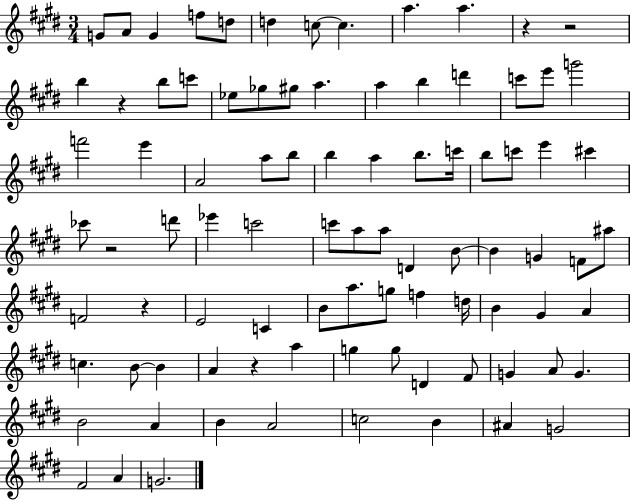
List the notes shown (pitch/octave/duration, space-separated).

G4/e A4/e G4/q F5/e D5/e D5/q C5/e C5/q. A5/q. A5/q. R/q R/h B5/q R/q B5/e C6/e Eb5/e Gb5/e G#5/e A5/q. A5/q B5/q D6/q C6/e E6/e G6/h F6/h E6/q A4/h A5/e B5/e B5/q A5/q B5/e. C6/s B5/e C6/e E6/q C#6/q Cb6/e R/h D6/e Eb6/q C6/h C6/e A5/e A5/e D4/q B4/e B4/q G4/q F4/e A#5/e F4/h R/q E4/h C4/q B4/e A5/e. G5/e F5/q D5/s B4/q G#4/q A4/q C5/q. B4/e B4/q A4/q R/q A5/q G5/q G5/e D4/q F#4/e G4/q A4/e G4/q. B4/h A4/q B4/q A4/h C5/h B4/q A#4/q G4/h F#4/h A4/q G4/h.